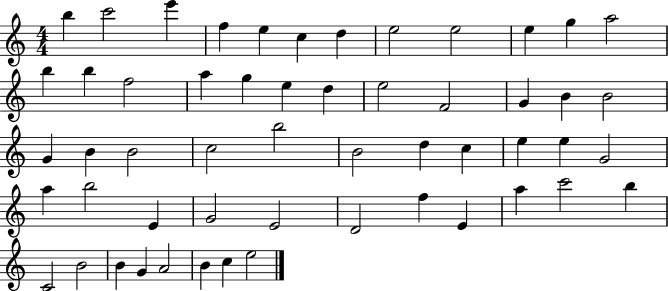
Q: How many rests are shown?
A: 0